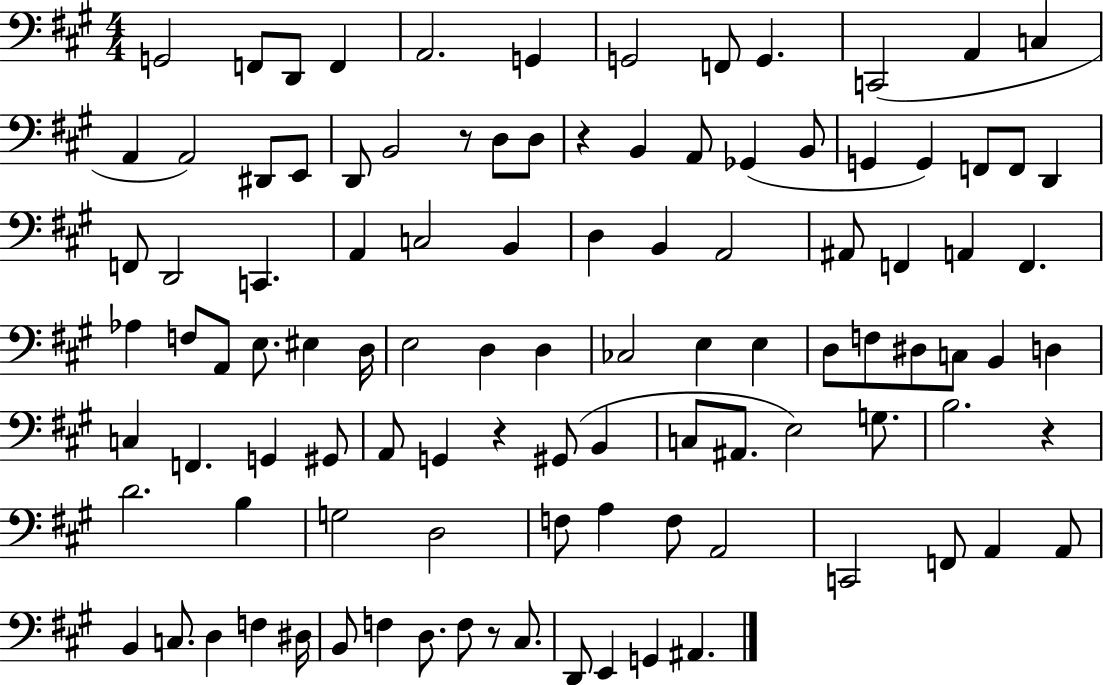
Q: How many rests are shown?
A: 5